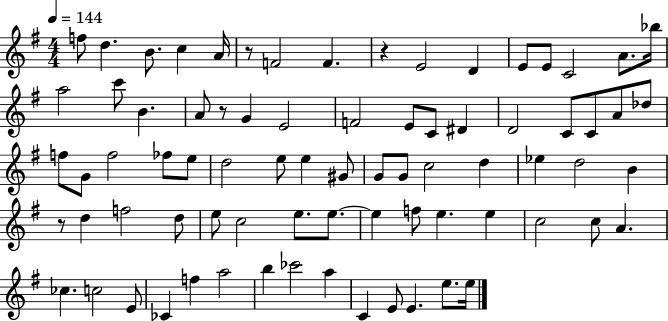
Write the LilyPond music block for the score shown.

{
  \clef treble
  \numericTimeSignature
  \time 4/4
  \key g \major
  \tempo 4 = 144
  f''8 d''4. b'8. c''4 a'16 | r8 f'2 f'4. | r4 e'2 d'4 | e'8 e'8 c'2 a'8. bes''16 | \break a''2 c'''8 b'4. | a'8 r8 g'4 e'2 | f'2 e'8 c'8 dis'4 | d'2 c'8 c'8 a'8 des''8 | \break f''8 g'8 f''2 fes''8 e''8 | d''2 e''8 e''4 gis'8 | g'8 g'8 c''2 d''4 | ees''4 d''2 b'4 | \break r8 d''4 f''2 d''8 | e''8 c''2 e''8. e''8.~ | e''4 f''8 e''4. e''4 | c''2 c''8 a'4. | \break ces''4. c''2 e'8 | ces'4 f''4 a''2 | b''4 ces'''2 a''4 | c'4 e'8 e'4. e''8. e''16 | \break \bar "|."
}